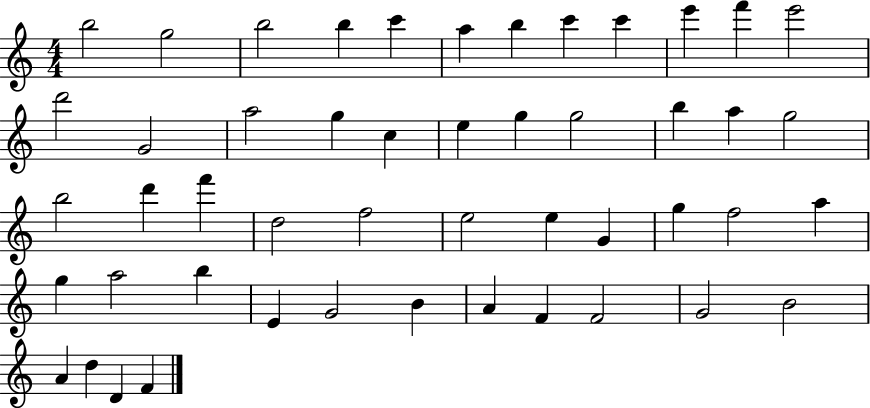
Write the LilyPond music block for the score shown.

{
  \clef treble
  \numericTimeSignature
  \time 4/4
  \key c \major
  b''2 g''2 | b''2 b''4 c'''4 | a''4 b''4 c'''4 c'''4 | e'''4 f'''4 e'''2 | \break d'''2 g'2 | a''2 g''4 c''4 | e''4 g''4 g''2 | b''4 a''4 g''2 | \break b''2 d'''4 f'''4 | d''2 f''2 | e''2 e''4 g'4 | g''4 f''2 a''4 | \break g''4 a''2 b''4 | e'4 g'2 b'4 | a'4 f'4 f'2 | g'2 b'2 | \break a'4 d''4 d'4 f'4 | \bar "|."
}